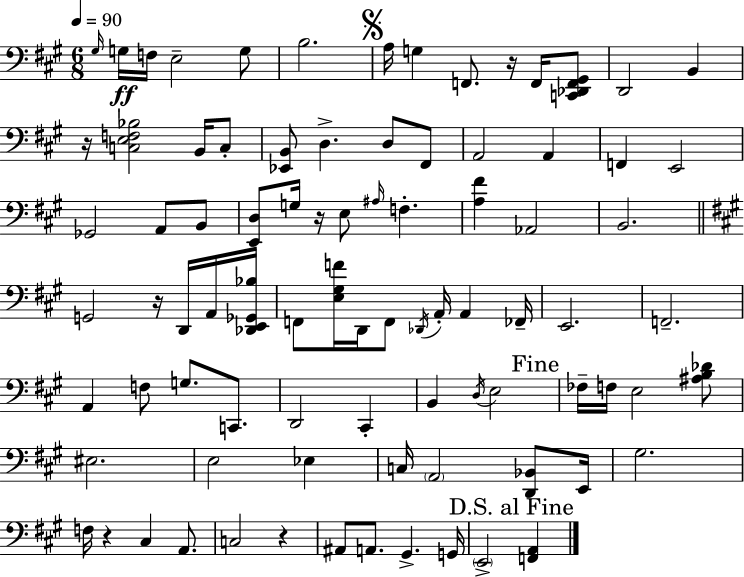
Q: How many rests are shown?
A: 6